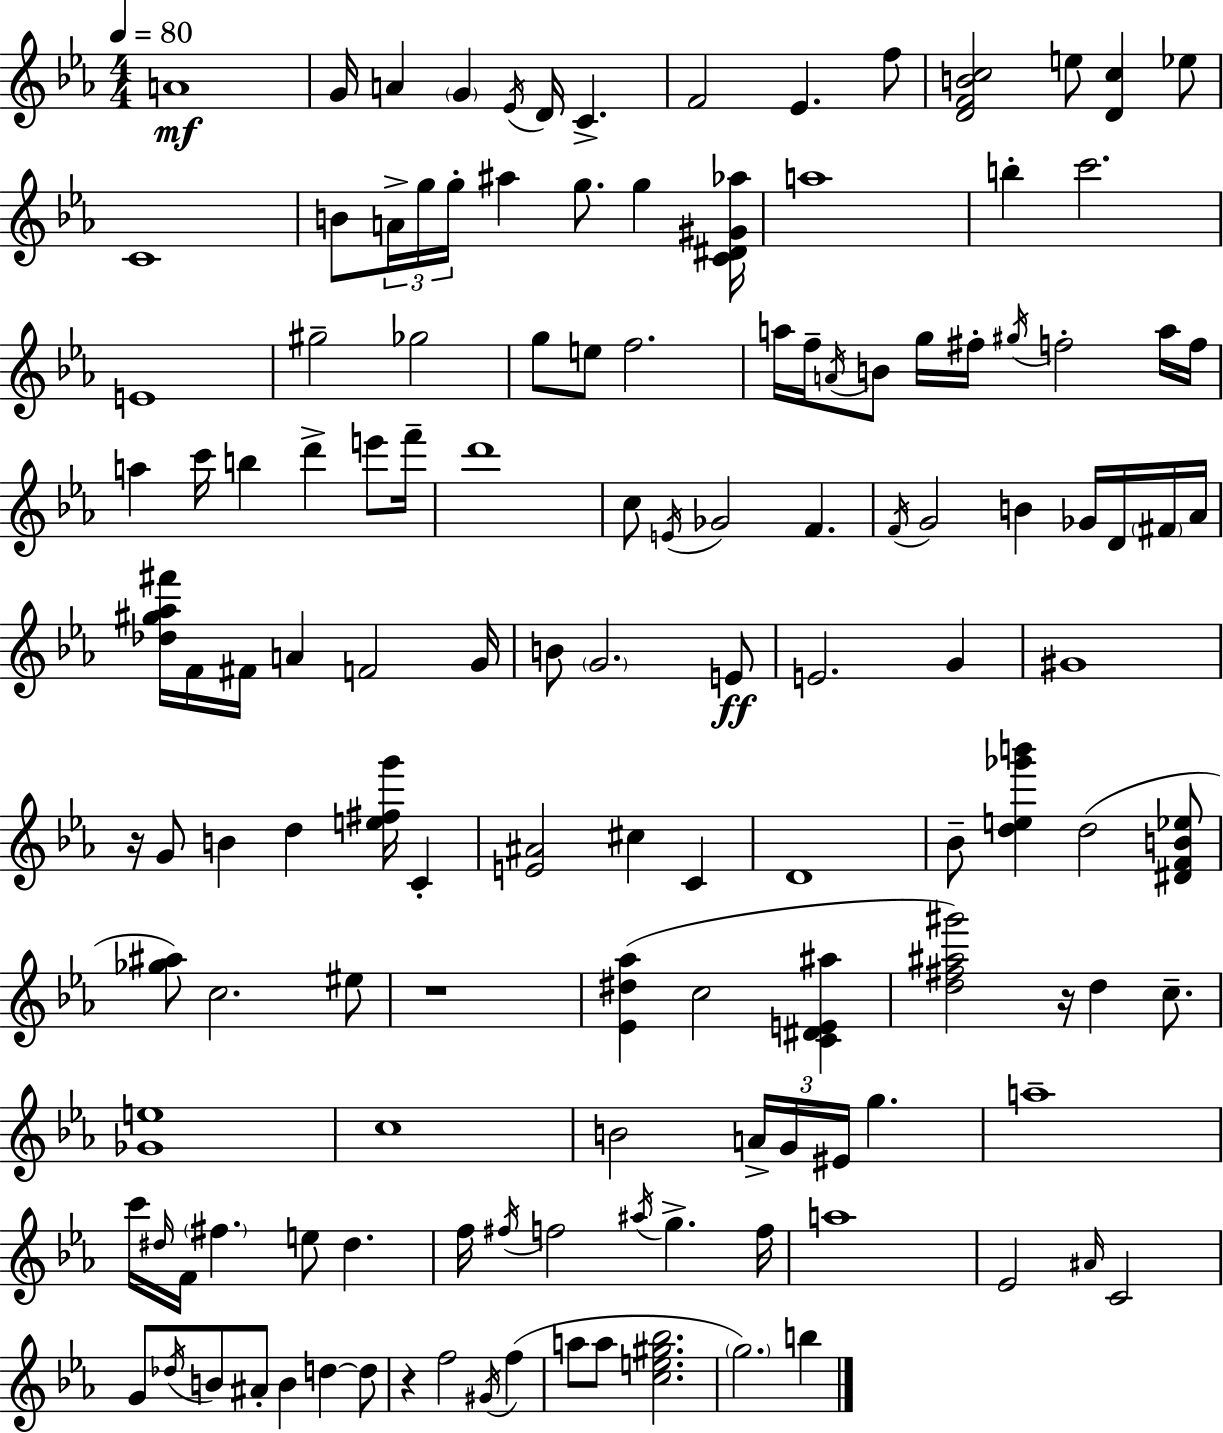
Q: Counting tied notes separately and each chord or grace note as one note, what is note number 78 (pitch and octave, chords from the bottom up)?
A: [E4,A#4]